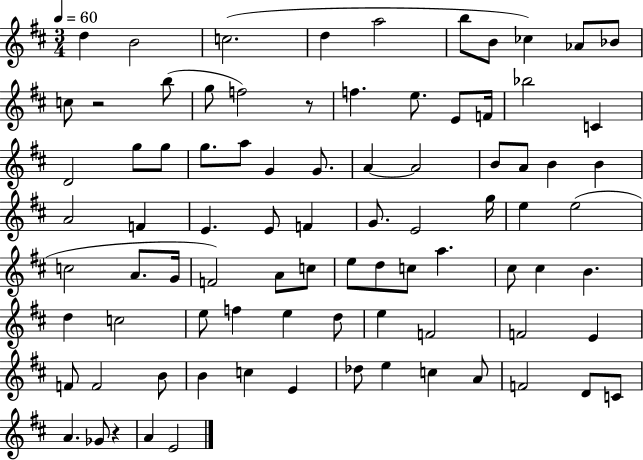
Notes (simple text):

D5/q B4/h C5/h. D5/q A5/h B5/e B4/e Cb5/q Ab4/e Bb4/e C5/e R/h B5/e G5/e F5/h R/e F5/q. E5/e. E4/e F4/s Bb5/h C4/q D4/h G5/e G5/e G5/e. A5/e G4/q G4/e. A4/q A4/h B4/e A4/e B4/q B4/q A4/h F4/q E4/q. E4/e F4/q G4/e. E4/h G5/s E5/q E5/h C5/h A4/e. G4/s F4/h A4/e C5/e E5/e D5/e C5/e A5/q. C#5/e C#5/q B4/q. D5/q C5/h E5/e F5/q E5/q D5/e E5/q F4/h F4/h E4/q F4/e F4/h B4/e B4/q C5/q E4/q Db5/e E5/q C5/q A4/e F4/h D4/e C4/e A4/q. Gb4/e R/q A4/q E4/h